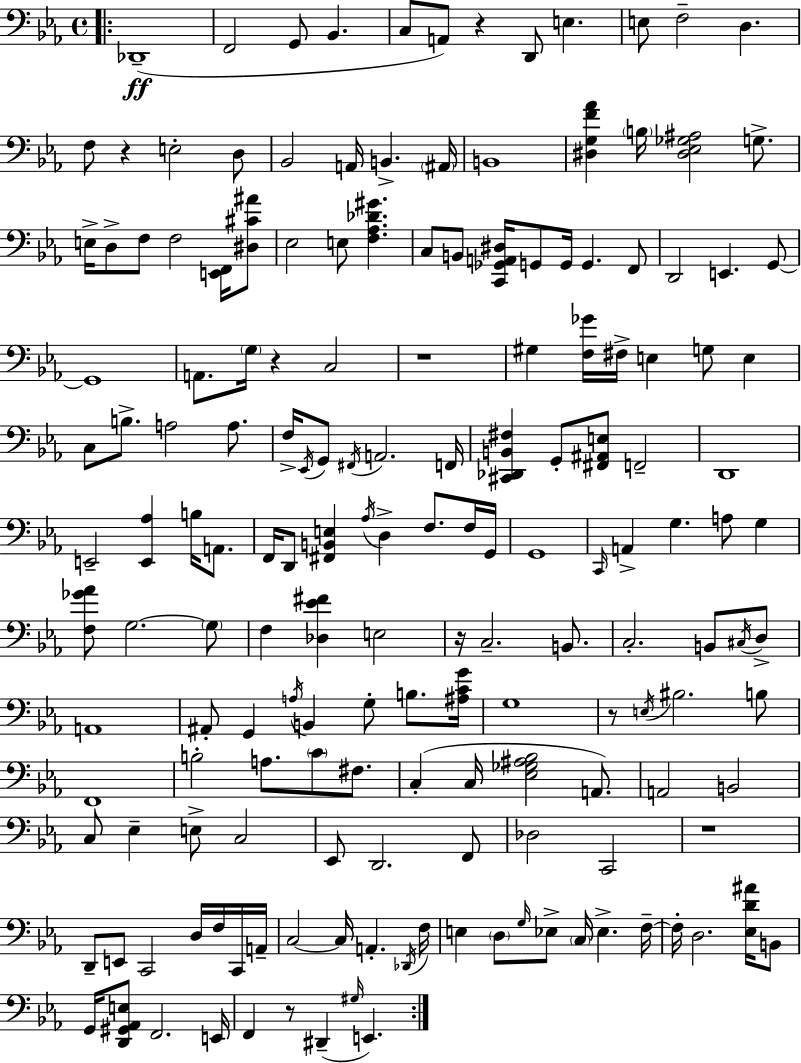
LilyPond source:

{
  \clef bass
  \time 4/4
  \defaultTimeSignature
  \key c \minor
  \repeat volta 2 { \bar ".|:" des,1--(\ff | f,2 g,8 bes,4. | c8 a,8) r4 d,8 e4. | e8 f2-- d4. | \break f8 r4 e2-. d8 | bes,2 a,16 b,4.-> \parenthesize ais,16 | b,1 | <dis g f' aes'>4 \parenthesize b16 <dis ees ges ais>2 g8.-> | \break e16-> d8-> f8 f2 <e, f,>16 <dis cis' ais'>8 | ees2 e8 <f aes des' gis'>4. | c8 b,8 <c, ges, a, dis>16 g,8 g,16 g,4. f,8 | d,2 e,4. g,8~ | \break g,1 | a,8. \parenthesize g16 r4 c2 | r1 | gis4 <f ges'>16 fis16-> e4 g8 e4 | \break c8 b8.-> a2 a8. | f16-> \acciaccatura { ees,16 } g,8 \acciaccatura { fis,16 } a,2. f,16 | <cis, des, b, fis>4 g,8-. <fis, ais, e>8 f,2-- | d,1 | \break e,2-- <e, aes>4 b16 a,8. | f,16 d,8 <fis, b, e>4 \acciaccatura { aes16 } d4-> f8. f16 g,16 | g,1 | \grace { c,16 } a,4-> g4. a8 g4 | \break <f ges' aes'>8 g2.~ \parenthesize g8 | f4 <des ees' fis'>4 e2 | r16 c2.-- b,8. | c2.-. b,8 \acciaccatura { cis16 } d8-> | \break a,1 | ais,8-. g,4 \acciaccatura { a16 } b,4 g8-. b8. <ais c' g'>16 | g1 | r8 \acciaccatura { e16 } bis2. b8 | \break f,1 | b2-. a8. \parenthesize c'8 fis8. | c4-.( c16 <ees ges ais bes>2 a,8.) | a,2 b,2 | \break c8 ees4-- e8-> c2 | ees,8 d,2. f,8 | des2 c,2 | r1 | \break d,8-- e,8 c,2 d16 f16 c,16 a,16-- | c2~ c16 a,4.-. \acciaccatura { des,16 } f16 | e4 \parenthesize d8 \grace { g16 } ees8-> \parenthesize c16 ees4.-> f16--~ | f16-. d2. <ees d' ais'>16 b,8 | \break g,16 <d, gis, aes, e>8 f,2. e,16 | f,4 r8 dis,4--( \grace { gis16 } e,4.) | }
}